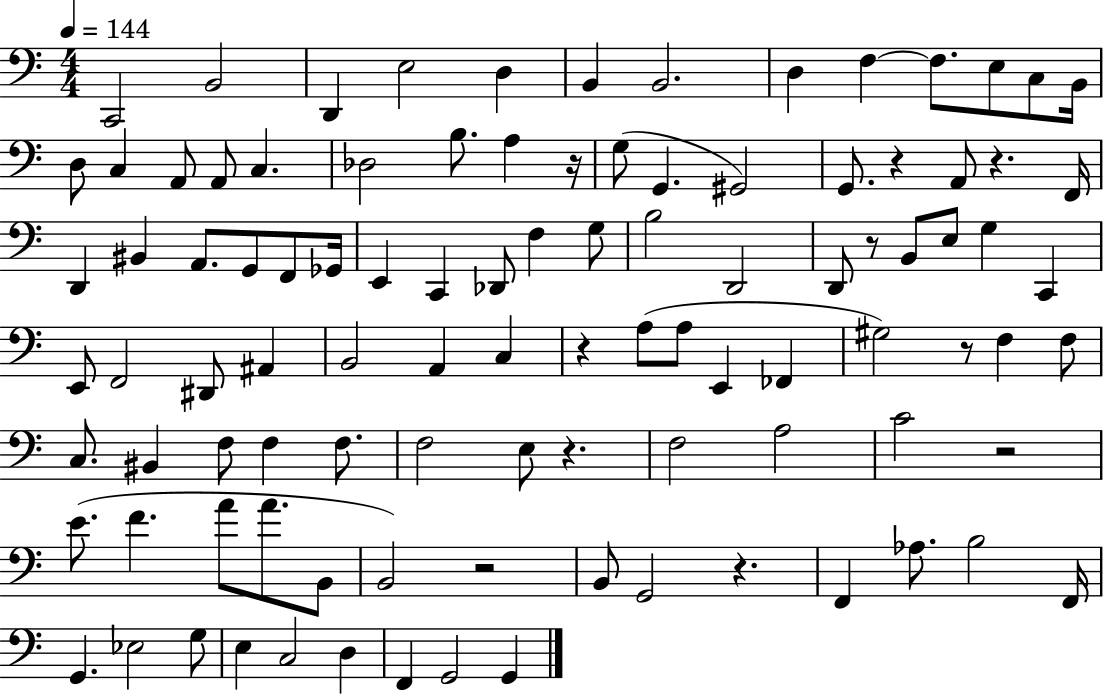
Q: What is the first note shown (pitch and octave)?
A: C2